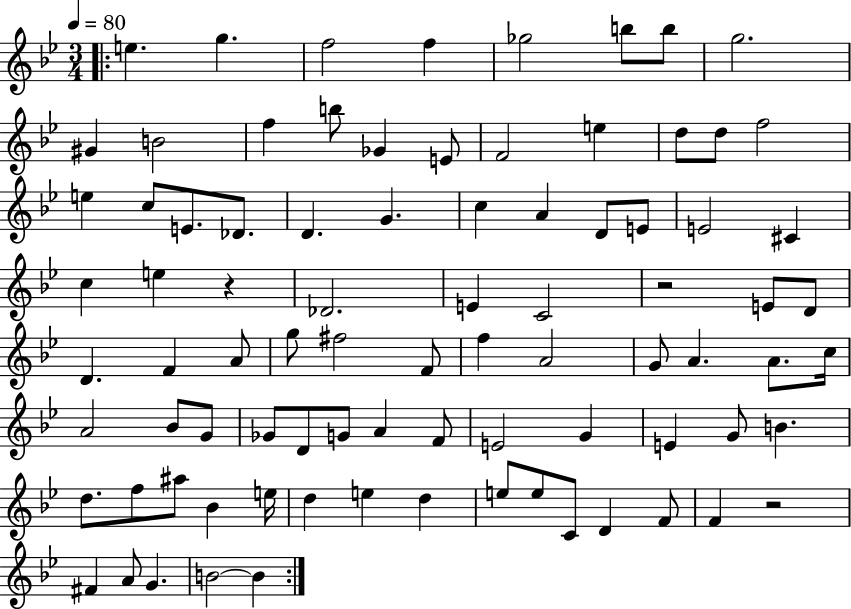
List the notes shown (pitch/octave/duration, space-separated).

E5/q. G5/q. F5/h F5/q Gb5/h B5/e B5/e G5/h. G#4/q B4/h F5/q B5/e Gb4/q E4/e F4/h E5/q D5/e D5/e F5/h E5/q C5/e E4/e. Db4/e. D4/q. G4/q. C5/q A4/q D4/e E4/e E4/h C#4/q C5/q E5/q R/q Db4/h. E4/q C4/h R/h E4/e D4/e D4/q. F4/q A4/e G5/e F#5/h F4/e F5/q A4/h G4/e A4/q. A4/e. C5/s A4/h Bb4/e G4/e Gb4/e D4/e G4/e A4/q F4/e E4/h G4/q E4/q G4/e B4/q. D5/e. F5/e A#5/e Bb4/q E5/s D5/q E5/q D5/q E5/e E5/e C4/e D4/q F4/e F4/q R/h F#4/q A4/e G4/q. B4/h B4/q